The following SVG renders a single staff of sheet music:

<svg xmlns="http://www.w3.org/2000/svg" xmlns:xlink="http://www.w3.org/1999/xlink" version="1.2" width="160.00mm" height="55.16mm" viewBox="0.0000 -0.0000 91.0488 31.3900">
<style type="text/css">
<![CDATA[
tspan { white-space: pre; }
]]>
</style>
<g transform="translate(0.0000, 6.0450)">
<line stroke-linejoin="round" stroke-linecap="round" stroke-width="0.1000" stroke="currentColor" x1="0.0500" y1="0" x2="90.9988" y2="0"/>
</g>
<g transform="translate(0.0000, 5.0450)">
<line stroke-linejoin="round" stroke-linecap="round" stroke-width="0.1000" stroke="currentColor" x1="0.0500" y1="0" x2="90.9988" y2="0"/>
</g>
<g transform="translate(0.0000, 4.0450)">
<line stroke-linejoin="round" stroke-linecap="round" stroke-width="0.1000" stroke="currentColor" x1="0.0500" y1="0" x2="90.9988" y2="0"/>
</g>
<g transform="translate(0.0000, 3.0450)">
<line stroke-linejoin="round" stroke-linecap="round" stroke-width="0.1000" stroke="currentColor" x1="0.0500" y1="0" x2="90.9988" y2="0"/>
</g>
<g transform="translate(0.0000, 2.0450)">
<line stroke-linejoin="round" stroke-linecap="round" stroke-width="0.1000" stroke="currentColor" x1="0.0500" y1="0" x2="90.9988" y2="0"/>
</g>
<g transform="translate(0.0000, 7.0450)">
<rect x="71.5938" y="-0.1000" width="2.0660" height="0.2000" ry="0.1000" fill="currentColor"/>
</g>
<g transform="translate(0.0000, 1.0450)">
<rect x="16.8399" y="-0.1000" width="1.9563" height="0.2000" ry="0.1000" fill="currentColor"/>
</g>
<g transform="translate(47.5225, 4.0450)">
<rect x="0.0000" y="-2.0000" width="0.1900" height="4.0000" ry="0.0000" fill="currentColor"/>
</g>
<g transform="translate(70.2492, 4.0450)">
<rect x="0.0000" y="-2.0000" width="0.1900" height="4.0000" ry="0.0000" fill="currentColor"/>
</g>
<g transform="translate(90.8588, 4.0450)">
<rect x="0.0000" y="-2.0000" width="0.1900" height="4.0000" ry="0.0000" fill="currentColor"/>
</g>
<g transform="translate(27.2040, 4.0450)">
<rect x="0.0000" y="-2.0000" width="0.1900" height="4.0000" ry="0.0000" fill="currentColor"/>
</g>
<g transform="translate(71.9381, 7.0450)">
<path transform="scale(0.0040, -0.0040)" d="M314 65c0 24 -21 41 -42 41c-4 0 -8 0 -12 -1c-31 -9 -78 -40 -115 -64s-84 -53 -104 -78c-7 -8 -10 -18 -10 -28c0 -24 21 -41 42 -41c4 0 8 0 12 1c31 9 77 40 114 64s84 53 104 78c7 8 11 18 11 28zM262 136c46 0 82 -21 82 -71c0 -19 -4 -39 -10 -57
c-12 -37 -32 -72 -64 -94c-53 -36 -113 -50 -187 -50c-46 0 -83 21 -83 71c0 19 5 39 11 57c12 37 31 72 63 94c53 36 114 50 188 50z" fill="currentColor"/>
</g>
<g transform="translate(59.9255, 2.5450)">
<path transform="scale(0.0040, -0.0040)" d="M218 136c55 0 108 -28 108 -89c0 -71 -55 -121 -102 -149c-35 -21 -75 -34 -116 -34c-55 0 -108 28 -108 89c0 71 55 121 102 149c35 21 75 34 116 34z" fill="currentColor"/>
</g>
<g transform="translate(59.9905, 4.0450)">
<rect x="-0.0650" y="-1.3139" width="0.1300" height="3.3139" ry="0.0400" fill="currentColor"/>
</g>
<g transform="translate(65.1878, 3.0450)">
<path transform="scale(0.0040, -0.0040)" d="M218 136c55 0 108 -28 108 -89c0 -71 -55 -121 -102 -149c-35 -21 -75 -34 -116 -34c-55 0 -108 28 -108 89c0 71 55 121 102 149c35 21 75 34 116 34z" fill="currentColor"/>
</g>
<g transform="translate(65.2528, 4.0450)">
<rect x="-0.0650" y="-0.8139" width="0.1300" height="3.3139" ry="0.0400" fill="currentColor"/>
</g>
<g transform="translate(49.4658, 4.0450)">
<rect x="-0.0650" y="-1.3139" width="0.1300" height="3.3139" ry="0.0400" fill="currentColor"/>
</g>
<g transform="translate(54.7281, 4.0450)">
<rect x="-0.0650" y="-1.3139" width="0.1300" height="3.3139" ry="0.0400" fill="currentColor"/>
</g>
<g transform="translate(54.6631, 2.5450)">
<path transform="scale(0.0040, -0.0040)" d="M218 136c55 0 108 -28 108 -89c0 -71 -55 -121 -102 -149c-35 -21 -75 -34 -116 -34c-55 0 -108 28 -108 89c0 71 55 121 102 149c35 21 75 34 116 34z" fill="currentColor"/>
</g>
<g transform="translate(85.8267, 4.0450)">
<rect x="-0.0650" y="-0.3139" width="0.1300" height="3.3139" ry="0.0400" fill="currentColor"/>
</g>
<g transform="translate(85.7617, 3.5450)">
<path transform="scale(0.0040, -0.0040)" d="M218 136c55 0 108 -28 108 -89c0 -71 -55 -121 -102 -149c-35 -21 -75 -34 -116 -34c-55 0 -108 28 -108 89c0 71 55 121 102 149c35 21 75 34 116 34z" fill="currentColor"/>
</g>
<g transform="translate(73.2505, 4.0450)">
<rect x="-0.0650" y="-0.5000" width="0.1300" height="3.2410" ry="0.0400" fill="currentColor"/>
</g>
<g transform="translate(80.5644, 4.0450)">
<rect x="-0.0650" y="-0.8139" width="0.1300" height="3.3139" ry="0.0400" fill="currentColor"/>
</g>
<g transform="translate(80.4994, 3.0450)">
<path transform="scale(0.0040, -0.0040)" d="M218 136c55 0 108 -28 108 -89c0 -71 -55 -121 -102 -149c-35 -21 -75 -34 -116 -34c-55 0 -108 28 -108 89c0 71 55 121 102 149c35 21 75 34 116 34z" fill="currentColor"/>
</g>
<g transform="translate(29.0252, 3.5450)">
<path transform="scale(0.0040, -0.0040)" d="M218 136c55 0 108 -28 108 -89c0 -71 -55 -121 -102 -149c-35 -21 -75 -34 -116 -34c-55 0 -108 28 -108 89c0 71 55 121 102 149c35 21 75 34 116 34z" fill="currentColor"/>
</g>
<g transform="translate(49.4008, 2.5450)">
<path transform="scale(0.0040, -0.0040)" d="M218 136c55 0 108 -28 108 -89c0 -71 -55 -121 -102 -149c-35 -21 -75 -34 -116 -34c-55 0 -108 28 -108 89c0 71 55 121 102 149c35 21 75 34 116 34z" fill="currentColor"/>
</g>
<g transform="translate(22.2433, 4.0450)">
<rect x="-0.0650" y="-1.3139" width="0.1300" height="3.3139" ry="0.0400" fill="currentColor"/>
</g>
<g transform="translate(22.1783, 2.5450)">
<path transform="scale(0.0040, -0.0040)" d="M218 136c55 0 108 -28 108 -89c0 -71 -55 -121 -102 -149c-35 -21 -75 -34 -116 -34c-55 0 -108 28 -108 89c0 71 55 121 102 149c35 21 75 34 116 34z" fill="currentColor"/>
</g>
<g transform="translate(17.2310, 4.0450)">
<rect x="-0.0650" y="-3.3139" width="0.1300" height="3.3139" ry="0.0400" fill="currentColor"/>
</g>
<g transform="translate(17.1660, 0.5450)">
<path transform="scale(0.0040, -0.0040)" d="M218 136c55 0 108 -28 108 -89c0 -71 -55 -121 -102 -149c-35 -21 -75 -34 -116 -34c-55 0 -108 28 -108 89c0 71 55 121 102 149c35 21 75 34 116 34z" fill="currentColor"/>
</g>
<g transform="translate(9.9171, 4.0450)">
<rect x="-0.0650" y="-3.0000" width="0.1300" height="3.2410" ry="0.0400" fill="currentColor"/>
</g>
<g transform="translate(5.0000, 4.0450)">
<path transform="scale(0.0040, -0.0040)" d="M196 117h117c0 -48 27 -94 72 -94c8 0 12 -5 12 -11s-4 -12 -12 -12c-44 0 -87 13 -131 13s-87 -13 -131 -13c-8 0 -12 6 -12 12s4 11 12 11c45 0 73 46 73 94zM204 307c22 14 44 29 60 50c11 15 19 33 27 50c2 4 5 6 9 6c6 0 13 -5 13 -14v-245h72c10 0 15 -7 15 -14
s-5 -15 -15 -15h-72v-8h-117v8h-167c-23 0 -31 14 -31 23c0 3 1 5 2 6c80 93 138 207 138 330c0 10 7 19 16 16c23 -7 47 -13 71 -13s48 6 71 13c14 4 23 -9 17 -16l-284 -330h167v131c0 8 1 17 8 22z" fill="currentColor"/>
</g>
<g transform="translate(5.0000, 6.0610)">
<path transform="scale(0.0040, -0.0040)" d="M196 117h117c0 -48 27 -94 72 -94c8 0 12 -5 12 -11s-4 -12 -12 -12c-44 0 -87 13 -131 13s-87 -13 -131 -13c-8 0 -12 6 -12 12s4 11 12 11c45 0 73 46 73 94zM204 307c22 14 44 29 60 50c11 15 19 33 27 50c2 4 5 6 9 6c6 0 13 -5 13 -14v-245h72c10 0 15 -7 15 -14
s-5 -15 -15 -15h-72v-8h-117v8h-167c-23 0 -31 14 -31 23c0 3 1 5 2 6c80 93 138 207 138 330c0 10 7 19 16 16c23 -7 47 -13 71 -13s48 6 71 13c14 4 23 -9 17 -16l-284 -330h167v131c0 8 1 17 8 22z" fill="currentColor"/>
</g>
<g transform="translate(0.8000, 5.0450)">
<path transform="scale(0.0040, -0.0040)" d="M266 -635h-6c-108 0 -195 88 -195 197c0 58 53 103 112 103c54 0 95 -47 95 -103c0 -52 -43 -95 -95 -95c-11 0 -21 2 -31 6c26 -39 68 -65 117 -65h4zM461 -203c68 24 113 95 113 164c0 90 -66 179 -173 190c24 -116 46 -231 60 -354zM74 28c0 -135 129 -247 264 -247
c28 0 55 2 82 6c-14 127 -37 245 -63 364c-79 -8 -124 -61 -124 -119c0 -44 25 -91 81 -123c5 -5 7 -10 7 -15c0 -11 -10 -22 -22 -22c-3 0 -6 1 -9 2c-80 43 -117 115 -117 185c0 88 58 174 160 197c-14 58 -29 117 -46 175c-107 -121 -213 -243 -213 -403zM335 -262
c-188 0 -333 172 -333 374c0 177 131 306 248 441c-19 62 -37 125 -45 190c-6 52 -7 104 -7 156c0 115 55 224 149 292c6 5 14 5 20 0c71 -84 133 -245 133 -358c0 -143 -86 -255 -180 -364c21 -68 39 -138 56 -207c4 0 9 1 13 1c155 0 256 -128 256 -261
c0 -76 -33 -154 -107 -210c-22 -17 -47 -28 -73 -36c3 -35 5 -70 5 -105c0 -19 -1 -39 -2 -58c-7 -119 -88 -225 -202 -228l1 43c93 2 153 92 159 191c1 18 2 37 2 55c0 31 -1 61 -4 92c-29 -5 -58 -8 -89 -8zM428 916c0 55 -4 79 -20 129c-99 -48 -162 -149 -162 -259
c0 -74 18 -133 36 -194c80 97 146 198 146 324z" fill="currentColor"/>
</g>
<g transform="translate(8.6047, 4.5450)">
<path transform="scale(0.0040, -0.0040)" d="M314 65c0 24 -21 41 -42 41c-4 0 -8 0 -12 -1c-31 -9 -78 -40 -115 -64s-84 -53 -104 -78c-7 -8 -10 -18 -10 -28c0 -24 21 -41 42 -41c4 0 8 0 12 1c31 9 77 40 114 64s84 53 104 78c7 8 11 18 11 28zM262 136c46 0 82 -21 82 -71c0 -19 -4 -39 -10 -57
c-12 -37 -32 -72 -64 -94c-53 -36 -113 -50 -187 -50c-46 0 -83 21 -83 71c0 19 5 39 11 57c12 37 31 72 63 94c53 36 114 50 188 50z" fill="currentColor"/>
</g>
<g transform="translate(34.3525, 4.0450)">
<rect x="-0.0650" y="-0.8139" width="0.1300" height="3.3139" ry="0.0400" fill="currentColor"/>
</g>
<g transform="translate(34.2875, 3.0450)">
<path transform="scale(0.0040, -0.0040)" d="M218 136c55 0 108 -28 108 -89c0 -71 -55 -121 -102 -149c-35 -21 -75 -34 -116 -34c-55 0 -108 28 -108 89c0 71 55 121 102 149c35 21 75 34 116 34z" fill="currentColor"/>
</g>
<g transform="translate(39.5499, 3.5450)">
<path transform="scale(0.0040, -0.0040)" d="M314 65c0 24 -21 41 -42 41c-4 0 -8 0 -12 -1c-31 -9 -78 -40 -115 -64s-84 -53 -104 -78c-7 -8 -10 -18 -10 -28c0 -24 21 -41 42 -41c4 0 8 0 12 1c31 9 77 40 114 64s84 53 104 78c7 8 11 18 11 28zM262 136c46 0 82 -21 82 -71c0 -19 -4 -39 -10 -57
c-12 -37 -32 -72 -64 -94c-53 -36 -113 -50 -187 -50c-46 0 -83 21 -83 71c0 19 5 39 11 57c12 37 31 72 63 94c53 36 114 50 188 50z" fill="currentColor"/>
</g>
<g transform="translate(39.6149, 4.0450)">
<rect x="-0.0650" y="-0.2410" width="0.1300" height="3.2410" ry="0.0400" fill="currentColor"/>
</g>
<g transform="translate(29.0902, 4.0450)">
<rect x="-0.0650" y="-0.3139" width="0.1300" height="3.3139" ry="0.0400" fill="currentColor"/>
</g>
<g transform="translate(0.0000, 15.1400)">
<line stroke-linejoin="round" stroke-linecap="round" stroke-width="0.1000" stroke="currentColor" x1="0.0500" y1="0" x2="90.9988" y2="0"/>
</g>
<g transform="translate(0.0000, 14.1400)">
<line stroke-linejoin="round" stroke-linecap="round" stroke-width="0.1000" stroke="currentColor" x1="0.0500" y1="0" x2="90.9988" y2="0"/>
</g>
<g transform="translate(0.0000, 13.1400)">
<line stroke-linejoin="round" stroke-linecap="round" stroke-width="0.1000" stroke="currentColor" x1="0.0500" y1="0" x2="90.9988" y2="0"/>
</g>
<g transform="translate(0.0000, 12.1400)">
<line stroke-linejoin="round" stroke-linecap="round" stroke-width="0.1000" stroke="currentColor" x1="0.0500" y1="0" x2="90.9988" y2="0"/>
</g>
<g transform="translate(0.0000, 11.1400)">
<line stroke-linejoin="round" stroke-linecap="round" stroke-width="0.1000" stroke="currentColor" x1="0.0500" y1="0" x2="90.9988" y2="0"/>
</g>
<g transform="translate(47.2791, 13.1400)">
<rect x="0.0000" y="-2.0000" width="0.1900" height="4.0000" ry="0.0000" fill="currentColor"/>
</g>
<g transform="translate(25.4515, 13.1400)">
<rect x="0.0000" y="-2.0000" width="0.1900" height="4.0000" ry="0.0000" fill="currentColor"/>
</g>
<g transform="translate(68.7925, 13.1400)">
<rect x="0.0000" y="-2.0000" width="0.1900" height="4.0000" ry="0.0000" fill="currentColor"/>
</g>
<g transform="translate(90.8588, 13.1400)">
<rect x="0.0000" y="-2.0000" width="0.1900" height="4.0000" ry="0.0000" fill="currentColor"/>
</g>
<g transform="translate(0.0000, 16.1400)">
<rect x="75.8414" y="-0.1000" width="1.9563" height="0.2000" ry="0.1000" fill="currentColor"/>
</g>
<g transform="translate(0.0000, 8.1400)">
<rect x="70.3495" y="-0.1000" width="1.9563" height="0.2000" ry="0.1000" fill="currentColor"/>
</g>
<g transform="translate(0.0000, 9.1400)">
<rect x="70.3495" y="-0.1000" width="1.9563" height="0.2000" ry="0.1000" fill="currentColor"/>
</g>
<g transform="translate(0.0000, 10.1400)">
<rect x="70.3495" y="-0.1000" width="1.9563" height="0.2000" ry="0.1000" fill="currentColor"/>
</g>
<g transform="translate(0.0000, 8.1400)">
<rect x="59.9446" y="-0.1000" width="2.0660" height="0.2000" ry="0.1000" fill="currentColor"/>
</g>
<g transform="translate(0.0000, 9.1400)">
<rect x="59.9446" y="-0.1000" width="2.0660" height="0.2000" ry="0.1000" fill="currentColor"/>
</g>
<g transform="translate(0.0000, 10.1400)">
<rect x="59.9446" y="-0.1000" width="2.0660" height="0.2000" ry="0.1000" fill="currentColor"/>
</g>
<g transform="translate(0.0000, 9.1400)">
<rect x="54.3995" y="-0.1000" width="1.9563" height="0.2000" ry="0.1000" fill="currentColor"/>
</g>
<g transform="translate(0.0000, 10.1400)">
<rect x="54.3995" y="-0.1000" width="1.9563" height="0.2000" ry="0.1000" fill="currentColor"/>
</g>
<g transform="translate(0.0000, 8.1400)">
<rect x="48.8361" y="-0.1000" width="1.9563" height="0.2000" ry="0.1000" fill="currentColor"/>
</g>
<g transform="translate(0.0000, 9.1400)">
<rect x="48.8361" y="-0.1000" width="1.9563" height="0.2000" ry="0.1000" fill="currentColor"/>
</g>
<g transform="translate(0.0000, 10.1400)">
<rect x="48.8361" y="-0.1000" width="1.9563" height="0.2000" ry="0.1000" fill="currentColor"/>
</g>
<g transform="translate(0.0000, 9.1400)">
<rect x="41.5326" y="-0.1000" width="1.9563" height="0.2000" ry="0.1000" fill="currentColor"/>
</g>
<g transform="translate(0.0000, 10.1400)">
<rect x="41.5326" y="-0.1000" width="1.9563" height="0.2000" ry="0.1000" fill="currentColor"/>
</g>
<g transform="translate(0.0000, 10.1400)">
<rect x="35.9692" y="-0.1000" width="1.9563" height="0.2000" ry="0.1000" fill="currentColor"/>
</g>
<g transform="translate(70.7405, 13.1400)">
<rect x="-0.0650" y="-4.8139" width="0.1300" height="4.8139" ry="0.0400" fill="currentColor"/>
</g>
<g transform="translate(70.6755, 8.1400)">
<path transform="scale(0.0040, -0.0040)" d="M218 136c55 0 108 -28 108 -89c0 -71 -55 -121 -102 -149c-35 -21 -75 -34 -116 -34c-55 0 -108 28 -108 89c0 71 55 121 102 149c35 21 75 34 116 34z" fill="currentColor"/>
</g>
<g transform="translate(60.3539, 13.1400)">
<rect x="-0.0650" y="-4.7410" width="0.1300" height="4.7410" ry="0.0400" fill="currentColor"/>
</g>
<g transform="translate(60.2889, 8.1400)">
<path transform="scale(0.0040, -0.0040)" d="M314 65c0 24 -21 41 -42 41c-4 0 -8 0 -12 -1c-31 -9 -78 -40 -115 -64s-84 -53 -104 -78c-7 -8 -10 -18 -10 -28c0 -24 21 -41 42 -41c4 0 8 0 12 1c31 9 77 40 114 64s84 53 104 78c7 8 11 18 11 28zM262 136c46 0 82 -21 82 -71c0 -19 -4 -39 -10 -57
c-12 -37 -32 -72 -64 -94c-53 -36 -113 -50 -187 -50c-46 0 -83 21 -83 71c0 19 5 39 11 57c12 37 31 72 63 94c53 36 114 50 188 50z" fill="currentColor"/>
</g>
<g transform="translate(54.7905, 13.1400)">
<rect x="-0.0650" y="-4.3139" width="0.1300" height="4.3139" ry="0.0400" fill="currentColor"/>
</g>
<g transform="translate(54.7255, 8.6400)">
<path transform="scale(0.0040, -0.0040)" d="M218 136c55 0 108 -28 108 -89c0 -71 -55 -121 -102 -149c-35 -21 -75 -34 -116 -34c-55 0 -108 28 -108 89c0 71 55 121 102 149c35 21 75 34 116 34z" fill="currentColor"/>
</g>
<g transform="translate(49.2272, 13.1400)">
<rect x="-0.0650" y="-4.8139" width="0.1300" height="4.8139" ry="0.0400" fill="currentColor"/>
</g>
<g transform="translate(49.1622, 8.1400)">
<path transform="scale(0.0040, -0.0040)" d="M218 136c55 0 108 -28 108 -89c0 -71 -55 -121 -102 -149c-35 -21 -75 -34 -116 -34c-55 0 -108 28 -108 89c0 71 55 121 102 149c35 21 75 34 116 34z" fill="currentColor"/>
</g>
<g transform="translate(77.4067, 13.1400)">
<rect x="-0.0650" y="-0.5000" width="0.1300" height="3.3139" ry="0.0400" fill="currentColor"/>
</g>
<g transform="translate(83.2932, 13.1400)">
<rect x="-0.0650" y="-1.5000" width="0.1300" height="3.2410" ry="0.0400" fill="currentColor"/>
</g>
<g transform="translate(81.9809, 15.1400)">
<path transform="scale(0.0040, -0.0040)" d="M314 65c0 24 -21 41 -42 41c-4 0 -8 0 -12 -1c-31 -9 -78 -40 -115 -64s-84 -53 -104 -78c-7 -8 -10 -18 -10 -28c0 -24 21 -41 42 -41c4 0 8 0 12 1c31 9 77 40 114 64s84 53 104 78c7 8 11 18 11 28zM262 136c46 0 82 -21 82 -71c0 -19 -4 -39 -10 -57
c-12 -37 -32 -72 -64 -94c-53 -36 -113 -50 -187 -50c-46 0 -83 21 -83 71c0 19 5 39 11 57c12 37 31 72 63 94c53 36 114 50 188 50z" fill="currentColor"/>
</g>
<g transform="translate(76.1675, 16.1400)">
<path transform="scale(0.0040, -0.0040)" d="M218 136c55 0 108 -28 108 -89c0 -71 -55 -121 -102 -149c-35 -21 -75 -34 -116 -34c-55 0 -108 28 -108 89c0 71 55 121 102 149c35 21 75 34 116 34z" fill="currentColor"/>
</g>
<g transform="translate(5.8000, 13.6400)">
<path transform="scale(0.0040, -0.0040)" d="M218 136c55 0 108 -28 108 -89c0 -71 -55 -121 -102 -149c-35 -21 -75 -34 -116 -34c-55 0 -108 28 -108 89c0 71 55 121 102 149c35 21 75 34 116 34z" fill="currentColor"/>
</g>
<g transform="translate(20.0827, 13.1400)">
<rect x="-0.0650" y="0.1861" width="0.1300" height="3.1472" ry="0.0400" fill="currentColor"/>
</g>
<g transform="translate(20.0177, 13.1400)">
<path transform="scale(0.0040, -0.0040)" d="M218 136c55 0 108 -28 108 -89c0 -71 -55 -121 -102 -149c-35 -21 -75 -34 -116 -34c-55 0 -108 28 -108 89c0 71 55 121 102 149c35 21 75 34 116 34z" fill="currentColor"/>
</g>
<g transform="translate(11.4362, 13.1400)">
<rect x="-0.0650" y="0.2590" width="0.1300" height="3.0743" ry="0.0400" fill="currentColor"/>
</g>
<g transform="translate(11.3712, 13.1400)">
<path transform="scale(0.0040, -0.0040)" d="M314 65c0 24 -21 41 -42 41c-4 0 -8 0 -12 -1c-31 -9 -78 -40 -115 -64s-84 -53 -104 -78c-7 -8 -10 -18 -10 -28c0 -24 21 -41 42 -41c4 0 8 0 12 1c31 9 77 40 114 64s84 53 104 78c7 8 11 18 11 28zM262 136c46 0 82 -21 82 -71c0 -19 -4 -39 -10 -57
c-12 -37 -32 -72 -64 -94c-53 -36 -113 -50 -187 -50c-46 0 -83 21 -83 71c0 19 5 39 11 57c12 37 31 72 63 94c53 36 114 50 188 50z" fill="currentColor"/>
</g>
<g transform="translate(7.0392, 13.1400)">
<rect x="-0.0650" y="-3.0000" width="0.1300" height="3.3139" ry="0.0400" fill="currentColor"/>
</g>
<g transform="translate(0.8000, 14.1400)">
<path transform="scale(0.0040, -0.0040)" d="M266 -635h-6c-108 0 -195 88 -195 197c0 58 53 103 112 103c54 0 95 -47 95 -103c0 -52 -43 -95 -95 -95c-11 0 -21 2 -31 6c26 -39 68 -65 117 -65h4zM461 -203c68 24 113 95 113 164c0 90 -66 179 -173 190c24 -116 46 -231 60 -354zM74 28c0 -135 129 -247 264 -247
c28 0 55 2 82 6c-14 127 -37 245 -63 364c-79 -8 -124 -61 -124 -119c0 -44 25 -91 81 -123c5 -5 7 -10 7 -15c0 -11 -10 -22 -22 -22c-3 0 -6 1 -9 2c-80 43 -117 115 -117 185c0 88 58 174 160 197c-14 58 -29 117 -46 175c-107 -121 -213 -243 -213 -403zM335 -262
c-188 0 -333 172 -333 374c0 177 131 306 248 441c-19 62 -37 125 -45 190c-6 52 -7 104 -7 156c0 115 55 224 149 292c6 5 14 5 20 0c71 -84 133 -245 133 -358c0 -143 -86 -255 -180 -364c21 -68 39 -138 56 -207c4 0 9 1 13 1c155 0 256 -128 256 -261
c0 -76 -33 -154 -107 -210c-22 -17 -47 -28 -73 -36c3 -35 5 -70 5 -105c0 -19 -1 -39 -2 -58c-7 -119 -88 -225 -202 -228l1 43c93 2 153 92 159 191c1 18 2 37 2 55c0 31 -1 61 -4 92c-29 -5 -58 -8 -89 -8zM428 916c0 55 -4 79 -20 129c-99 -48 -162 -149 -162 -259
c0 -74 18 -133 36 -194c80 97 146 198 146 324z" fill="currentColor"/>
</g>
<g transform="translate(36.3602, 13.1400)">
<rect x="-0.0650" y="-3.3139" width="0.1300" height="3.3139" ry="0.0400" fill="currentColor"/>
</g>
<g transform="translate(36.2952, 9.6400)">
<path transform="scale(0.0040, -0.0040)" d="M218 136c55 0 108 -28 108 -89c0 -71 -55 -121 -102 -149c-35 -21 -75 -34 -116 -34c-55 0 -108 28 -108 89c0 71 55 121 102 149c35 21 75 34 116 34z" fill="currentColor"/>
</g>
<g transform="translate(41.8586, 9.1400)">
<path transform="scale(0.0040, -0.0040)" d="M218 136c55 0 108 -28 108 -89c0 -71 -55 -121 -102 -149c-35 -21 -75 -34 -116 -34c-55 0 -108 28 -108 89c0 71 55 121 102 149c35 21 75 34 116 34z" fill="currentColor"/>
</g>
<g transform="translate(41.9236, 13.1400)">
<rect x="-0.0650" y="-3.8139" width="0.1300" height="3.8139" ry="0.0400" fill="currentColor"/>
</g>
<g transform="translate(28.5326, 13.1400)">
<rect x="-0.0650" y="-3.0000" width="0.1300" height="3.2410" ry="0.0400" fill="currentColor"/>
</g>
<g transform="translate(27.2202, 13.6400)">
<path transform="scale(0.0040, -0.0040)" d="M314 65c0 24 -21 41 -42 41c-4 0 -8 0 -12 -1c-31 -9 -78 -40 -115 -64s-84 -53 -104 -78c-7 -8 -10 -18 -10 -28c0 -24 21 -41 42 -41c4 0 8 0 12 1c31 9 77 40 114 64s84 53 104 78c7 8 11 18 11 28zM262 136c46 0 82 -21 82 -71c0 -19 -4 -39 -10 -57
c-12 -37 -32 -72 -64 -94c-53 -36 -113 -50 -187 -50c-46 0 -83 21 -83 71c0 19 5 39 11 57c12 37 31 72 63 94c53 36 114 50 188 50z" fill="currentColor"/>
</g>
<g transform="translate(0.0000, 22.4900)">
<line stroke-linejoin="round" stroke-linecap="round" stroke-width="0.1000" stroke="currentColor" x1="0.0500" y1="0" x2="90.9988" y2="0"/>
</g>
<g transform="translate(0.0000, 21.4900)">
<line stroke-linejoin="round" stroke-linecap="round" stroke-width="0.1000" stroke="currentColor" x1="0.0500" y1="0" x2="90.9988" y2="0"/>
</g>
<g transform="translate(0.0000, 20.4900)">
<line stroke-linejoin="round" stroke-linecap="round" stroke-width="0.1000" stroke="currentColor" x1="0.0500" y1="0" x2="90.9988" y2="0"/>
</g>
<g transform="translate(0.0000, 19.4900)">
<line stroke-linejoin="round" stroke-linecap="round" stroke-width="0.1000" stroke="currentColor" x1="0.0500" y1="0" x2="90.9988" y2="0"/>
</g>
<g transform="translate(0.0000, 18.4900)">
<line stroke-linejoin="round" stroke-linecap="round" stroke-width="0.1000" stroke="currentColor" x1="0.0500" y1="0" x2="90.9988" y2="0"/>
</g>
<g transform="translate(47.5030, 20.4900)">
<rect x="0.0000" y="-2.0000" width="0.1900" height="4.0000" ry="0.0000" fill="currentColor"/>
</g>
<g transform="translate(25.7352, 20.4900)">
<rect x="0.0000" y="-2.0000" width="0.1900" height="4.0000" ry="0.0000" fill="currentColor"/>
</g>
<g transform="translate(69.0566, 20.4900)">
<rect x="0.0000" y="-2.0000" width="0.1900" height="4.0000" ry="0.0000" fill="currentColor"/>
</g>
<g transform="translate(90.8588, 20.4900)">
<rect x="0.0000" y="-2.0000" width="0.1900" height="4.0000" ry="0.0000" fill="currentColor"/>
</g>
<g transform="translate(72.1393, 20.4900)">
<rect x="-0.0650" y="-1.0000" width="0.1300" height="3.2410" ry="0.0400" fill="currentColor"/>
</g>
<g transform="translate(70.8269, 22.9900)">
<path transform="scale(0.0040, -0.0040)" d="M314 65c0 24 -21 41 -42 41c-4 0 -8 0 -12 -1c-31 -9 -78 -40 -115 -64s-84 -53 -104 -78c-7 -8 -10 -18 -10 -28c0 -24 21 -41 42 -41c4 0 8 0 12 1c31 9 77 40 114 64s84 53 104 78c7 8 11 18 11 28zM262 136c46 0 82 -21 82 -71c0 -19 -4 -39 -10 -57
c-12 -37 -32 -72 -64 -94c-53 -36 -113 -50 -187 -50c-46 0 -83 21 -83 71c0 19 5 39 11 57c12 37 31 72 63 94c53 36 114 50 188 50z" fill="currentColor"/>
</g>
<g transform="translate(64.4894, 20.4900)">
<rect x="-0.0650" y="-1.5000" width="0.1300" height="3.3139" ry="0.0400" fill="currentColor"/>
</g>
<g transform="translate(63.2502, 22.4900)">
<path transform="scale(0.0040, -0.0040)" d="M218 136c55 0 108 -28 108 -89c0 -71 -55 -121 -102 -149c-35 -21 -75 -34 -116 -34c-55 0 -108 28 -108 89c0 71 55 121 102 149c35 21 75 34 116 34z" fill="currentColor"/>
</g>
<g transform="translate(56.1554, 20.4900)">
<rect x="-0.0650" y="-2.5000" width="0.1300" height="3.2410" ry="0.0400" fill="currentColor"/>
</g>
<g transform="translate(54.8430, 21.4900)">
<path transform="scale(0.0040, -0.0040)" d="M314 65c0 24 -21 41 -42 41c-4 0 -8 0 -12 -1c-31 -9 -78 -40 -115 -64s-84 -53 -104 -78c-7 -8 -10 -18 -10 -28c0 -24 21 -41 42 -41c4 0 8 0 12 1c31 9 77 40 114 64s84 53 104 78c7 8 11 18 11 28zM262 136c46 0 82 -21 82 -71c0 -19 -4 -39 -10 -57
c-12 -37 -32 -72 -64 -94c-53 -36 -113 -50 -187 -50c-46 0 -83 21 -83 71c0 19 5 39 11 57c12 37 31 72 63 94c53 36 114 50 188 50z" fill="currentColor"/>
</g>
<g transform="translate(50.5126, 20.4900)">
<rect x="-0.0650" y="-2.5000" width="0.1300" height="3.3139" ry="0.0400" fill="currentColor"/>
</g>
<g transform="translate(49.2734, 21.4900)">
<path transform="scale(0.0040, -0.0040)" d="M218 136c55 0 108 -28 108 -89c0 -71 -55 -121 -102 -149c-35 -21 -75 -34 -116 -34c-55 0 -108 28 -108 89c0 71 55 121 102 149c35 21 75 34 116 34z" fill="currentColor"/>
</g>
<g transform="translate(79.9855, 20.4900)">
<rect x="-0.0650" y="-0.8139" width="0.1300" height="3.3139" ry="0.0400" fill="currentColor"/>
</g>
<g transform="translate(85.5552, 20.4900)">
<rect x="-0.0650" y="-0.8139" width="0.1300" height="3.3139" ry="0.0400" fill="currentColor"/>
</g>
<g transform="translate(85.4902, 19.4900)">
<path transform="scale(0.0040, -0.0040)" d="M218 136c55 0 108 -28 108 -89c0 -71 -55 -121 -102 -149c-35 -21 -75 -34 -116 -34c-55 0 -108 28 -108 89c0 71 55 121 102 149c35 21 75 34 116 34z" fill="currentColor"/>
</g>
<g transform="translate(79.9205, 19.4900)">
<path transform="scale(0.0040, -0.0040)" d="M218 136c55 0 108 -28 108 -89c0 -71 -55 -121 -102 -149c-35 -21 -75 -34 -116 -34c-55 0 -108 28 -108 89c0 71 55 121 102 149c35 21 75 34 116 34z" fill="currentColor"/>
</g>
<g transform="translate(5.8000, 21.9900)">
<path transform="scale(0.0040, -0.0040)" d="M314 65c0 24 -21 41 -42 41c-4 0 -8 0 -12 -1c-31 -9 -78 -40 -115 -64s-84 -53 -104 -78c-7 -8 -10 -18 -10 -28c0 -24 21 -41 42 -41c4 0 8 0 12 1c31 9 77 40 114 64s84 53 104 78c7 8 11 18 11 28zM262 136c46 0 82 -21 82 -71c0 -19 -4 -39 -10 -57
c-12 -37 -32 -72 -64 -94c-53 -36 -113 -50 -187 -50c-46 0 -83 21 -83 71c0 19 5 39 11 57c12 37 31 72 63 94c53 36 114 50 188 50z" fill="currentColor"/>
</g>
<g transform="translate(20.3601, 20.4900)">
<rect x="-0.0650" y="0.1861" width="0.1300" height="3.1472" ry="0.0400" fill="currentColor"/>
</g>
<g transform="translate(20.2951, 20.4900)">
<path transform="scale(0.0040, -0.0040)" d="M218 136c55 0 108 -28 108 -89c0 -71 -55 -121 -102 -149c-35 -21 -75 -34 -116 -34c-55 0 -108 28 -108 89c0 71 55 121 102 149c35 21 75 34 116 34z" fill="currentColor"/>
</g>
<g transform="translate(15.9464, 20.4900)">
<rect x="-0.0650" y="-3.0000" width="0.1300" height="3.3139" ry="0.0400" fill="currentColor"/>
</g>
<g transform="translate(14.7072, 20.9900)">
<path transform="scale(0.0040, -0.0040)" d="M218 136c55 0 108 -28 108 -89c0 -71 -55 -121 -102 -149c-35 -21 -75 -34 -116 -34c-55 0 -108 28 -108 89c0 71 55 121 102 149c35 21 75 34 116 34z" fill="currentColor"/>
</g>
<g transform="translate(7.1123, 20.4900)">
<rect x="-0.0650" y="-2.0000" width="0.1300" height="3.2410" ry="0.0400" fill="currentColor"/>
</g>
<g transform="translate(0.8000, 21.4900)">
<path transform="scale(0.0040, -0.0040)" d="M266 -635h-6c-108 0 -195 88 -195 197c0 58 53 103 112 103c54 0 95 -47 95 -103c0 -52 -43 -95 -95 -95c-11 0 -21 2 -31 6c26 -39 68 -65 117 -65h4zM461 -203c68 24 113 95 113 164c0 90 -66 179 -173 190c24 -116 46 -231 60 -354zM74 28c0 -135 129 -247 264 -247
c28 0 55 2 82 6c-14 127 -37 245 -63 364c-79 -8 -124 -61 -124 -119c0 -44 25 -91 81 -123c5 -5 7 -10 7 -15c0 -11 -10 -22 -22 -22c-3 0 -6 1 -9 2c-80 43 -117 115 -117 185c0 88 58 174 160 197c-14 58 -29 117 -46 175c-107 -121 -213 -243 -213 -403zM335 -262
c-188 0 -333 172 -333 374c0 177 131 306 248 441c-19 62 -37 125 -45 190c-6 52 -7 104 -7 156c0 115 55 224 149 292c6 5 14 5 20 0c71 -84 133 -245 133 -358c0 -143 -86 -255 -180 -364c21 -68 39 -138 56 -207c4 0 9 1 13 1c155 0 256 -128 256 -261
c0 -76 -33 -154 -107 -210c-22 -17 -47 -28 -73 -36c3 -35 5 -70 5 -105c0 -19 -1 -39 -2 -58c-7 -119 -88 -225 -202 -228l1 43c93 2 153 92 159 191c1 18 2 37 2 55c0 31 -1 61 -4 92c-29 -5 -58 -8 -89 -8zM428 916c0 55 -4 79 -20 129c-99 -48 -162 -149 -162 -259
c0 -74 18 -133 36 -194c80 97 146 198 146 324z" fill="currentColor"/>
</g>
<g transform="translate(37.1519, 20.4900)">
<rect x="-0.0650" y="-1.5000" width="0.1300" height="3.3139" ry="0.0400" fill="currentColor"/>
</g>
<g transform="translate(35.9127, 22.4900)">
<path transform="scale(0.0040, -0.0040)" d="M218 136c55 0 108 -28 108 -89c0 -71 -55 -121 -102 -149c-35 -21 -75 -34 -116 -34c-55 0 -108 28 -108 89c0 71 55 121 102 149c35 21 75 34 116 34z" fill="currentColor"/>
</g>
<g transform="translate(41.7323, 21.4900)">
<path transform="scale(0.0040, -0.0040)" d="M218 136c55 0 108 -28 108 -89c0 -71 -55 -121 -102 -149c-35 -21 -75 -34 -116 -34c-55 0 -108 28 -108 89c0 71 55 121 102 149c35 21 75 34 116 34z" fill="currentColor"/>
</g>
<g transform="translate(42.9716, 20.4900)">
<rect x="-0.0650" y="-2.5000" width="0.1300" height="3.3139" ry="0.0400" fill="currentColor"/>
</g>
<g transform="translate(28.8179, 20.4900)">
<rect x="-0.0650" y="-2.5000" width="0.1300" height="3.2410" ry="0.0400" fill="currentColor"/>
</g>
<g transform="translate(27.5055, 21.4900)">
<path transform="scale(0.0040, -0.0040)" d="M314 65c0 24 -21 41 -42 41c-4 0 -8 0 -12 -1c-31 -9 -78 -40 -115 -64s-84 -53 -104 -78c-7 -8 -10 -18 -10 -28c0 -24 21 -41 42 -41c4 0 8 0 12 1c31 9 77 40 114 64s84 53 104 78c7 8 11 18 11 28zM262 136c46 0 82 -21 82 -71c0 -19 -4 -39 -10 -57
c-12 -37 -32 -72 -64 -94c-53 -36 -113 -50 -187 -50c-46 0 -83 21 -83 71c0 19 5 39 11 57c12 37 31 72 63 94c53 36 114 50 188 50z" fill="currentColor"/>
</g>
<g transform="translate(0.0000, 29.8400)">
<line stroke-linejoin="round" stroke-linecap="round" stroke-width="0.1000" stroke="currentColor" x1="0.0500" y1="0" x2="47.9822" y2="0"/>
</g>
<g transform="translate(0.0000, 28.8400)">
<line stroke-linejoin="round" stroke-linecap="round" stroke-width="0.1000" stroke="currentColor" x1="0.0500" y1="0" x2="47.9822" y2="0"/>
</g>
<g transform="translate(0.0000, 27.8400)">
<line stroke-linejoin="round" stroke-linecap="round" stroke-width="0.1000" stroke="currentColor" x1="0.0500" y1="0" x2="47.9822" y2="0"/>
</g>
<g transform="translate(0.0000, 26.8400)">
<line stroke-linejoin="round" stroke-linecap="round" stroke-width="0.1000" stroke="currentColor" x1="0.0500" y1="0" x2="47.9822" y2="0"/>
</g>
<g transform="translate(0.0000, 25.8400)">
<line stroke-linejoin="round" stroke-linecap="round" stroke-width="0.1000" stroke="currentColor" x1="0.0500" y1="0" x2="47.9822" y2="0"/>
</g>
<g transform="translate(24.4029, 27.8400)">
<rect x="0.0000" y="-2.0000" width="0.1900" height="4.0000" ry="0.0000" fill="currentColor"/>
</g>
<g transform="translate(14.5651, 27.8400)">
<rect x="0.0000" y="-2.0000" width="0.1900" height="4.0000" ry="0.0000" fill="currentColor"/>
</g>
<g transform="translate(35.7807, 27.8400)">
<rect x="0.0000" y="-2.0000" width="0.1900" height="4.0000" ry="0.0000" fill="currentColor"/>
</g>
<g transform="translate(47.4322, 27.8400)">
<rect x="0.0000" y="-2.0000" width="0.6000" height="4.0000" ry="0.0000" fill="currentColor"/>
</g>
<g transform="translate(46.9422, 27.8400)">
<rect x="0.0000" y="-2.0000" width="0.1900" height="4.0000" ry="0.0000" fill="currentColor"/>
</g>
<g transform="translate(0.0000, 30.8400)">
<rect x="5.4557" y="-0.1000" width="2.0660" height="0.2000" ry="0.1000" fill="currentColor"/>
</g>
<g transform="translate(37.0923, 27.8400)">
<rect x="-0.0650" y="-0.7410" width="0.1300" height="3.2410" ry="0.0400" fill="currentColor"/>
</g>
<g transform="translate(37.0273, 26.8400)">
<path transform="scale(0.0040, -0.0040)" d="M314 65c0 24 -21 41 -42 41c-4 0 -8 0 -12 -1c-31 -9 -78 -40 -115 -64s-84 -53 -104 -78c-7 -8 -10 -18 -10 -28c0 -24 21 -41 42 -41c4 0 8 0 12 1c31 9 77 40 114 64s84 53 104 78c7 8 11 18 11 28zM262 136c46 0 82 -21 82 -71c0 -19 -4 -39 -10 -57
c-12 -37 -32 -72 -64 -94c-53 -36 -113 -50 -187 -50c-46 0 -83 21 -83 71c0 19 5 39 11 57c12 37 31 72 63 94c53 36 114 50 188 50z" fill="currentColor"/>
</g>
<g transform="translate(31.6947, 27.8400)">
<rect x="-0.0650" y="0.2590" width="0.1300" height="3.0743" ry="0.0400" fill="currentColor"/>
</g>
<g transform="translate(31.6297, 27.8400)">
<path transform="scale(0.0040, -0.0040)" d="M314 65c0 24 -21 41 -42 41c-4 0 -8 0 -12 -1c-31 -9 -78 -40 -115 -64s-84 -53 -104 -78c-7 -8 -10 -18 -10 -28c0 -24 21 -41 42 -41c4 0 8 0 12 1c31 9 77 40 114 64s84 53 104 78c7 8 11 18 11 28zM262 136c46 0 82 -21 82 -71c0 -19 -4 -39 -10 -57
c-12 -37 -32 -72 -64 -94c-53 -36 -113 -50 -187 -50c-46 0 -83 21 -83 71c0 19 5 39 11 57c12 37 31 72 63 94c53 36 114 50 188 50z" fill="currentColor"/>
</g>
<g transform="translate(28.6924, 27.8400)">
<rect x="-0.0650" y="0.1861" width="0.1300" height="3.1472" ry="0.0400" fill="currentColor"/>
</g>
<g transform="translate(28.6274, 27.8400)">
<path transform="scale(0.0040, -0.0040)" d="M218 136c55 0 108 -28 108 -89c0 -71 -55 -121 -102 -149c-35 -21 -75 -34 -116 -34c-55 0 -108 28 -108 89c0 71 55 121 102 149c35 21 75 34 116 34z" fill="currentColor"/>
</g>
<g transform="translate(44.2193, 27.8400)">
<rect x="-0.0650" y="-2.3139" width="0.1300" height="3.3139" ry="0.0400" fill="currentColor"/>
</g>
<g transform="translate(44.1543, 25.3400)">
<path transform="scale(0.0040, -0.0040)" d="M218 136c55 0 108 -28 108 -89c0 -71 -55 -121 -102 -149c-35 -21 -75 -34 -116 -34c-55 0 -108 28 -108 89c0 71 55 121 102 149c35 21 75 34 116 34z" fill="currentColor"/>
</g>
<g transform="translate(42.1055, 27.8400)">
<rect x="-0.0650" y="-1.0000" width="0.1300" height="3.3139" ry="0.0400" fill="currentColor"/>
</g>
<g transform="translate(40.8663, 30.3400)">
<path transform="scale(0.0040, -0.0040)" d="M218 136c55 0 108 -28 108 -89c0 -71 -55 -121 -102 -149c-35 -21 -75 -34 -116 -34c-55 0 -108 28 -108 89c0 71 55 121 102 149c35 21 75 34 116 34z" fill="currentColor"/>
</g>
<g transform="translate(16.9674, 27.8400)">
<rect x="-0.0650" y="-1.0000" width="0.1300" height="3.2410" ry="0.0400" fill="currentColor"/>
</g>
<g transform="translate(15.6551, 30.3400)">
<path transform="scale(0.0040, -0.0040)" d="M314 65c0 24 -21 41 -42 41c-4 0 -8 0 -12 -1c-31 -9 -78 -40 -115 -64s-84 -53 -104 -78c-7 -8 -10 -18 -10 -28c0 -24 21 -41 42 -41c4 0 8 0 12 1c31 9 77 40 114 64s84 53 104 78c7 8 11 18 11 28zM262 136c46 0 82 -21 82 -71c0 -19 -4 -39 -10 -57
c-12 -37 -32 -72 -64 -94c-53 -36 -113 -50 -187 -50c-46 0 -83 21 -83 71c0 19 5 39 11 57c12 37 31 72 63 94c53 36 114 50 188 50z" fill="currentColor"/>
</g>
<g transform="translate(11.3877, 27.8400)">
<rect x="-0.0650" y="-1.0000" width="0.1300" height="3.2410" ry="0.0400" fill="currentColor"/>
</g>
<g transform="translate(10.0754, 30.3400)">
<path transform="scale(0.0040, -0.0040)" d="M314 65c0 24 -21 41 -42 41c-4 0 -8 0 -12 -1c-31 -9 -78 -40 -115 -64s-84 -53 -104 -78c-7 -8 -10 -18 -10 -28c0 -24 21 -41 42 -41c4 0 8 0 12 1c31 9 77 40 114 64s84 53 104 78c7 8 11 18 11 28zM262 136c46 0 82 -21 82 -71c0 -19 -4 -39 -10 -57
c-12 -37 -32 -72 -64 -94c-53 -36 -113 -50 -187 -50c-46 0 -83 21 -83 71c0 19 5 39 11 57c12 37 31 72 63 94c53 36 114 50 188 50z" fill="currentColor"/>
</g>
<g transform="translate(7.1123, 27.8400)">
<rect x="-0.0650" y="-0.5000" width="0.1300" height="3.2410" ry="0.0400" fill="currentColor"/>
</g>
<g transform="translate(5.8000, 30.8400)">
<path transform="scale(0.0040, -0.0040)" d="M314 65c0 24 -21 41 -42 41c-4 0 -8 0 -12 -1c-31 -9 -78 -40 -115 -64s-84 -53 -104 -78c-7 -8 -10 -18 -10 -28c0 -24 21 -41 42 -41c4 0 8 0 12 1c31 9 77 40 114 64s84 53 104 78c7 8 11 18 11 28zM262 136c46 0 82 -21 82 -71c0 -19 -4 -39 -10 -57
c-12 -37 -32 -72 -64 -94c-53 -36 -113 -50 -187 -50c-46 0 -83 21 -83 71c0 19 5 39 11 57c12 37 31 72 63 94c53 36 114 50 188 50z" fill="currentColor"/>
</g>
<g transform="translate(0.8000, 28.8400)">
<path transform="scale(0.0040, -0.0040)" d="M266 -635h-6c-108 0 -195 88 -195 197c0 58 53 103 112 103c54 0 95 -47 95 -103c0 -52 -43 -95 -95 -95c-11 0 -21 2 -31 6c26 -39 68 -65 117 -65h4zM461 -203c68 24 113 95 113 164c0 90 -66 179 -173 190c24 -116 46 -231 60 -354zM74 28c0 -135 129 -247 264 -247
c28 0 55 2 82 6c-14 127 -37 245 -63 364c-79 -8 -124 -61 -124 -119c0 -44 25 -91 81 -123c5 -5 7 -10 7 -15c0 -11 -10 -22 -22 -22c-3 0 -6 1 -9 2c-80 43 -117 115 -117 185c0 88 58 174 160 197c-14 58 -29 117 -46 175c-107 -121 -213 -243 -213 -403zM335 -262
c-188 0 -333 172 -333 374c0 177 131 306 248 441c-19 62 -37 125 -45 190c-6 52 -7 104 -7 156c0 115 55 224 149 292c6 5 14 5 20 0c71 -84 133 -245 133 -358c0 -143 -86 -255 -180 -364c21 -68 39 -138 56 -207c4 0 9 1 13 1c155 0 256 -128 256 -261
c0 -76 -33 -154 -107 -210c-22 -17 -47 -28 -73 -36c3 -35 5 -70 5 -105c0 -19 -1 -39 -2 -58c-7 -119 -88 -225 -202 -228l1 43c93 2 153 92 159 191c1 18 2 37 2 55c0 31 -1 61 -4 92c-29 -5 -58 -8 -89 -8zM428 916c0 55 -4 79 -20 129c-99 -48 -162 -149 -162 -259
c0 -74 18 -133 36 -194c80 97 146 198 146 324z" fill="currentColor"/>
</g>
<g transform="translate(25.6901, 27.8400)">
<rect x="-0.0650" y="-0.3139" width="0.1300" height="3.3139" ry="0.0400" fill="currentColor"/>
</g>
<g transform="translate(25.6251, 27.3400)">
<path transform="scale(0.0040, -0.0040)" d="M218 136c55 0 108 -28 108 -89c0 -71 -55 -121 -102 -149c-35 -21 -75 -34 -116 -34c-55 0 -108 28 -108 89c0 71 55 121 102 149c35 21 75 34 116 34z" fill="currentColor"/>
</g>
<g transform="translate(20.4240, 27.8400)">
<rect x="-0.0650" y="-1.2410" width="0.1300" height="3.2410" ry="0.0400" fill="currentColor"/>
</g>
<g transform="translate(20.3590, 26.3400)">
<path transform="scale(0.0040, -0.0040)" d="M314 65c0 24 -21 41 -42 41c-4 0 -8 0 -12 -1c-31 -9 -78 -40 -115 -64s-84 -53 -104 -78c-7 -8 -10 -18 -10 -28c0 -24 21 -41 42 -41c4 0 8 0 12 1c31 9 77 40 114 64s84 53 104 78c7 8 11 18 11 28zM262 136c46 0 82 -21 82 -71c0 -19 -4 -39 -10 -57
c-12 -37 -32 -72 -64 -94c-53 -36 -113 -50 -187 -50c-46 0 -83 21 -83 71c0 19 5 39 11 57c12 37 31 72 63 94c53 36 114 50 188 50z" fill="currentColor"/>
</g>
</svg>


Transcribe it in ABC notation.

X:1
T:
M:4/4
L:1/8
K:C
A4 b2 e2 | c2 d2 c4 | e2 e2 e2 d2 | C4 d2 c2 |
A2 B4 B2 | A4 b2 c'2 | e'2 d'2 e'4 | e'2 C2 E4 |
F4 A2 B2 | G4 E2 G2 | G2 G4 E2 | D4 d2 d2 |
C4 D4 | D4 e4 | c2 B2 B4 | d4 D2 g2 |]